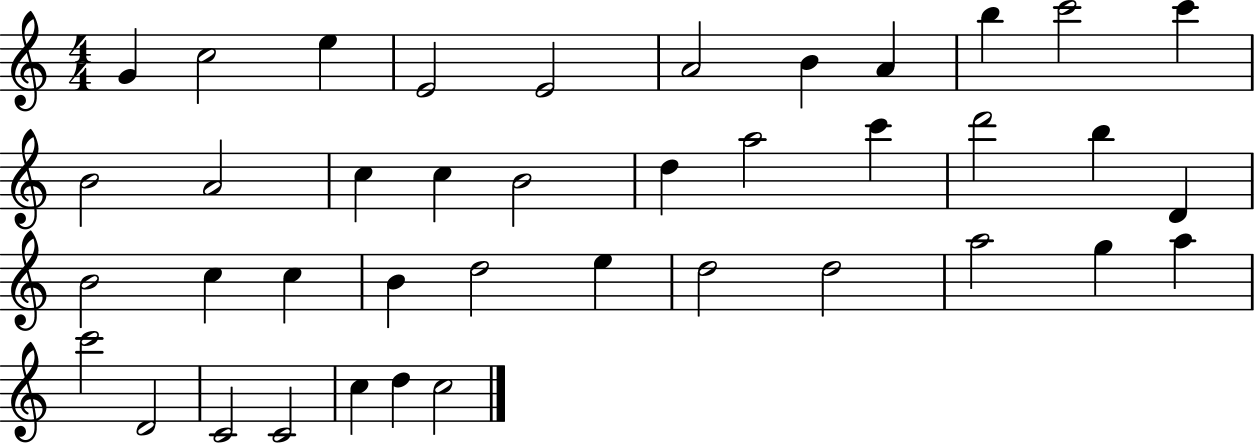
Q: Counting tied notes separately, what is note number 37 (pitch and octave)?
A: C4